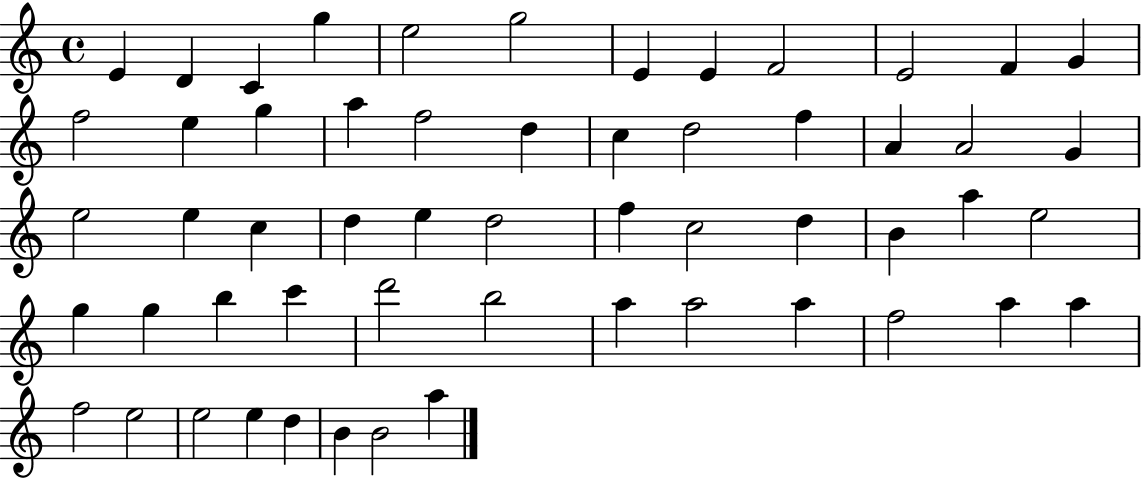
X:1
T:
M:C
L:1/8
K:C
E2 D2 C2 g2 | e4 g4 | E2 E2 F4 | E4 F2 G2 |
f4 e2 g2 | a2 f4 d2 | c2 d4 f2 | A2 A4 G2 |
e4 e2 c2 | d2 e2 d4 | f2 c4 d2 | B2 a2 e4 |
g2 g2 b2 c'2 | d'4 b4 | a2 a4 a2 | f4 a2 a2 |
f4 e4 | e4 e2 d2 | B2 B4 a2 |]